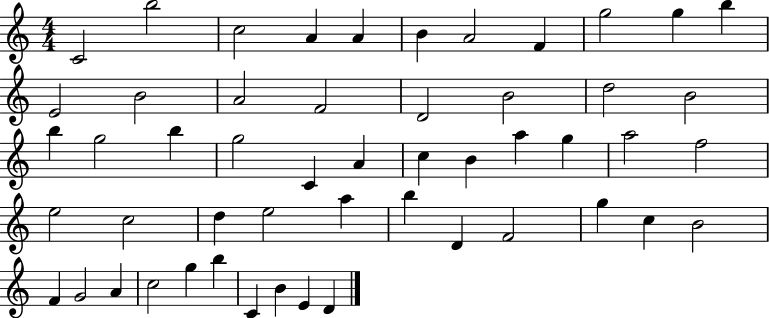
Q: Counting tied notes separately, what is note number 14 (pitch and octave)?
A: A4